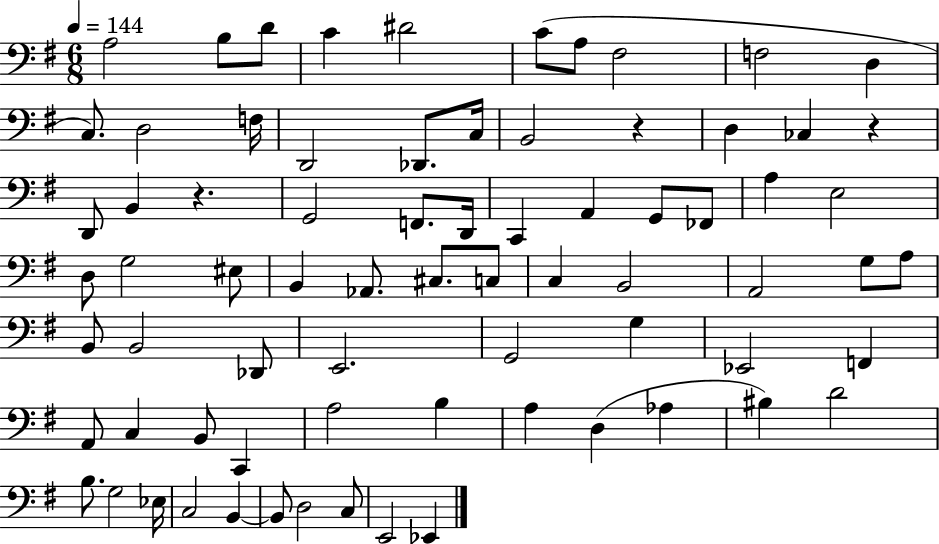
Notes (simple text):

A3/h B3/e D4/e C4/q D#4/h C4/e A3/e F#3/h F3/h D3/q C3/e. D3/h F3/s D2/h Db2/e. C3/s B2/h R/q D3/q Cb3/q R/q D2/e B2/q R/q. G2/h F2/e. D2/s C2/q A2/q G2/e Fb2/e A3/q E3/h D3/e G3/h E#3/e B2/q Ab2/e. C#3/e. C3/e C3/q B2/h A2/h G3/e A3/e B2/e B2/h Db2/e E2/h. G2/h G3/q Eb2/h F2/q A2/e C3/q B2/e C2/q A3/h B3/q A3/q D3/q Ab3/q B#3/q D4/h B3/e. G3/h Eb3/s C3/h B2/q B2/e D3/h C3/e E2/h Eb2/q